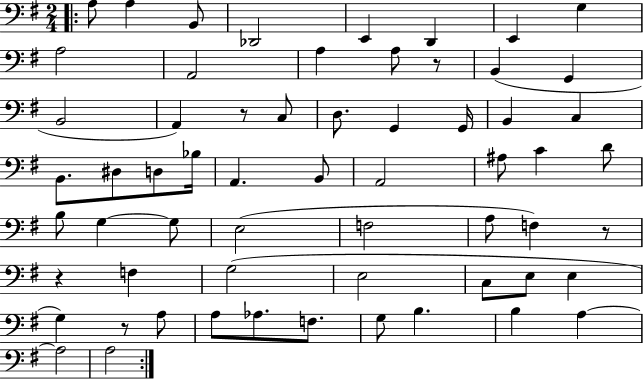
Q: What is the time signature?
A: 2/4